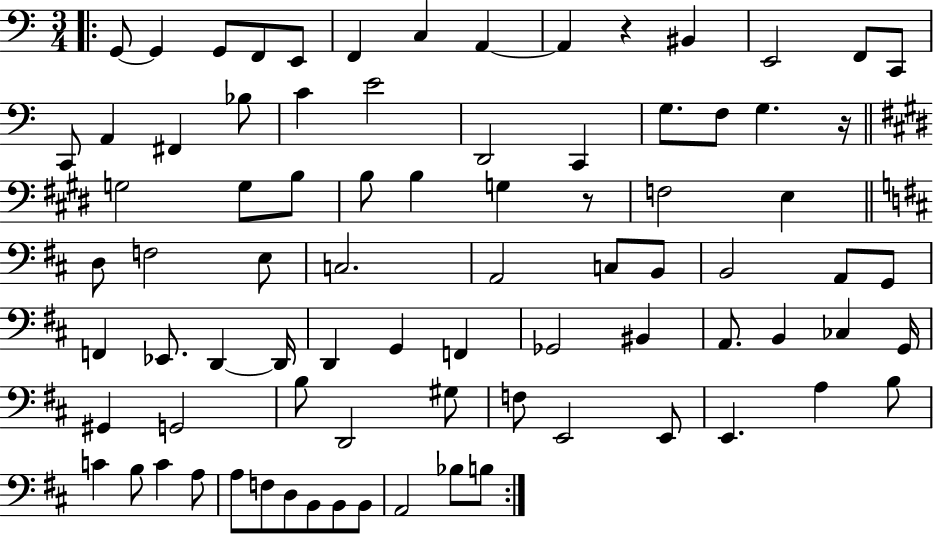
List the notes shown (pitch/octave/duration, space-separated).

G2/e G2/q G2/e F2/e E2/e F2/q C3/q A2/q A2/q R/q B#2/q E2/h F2/e C2/e C2/e A2/q F#2/q Bb3/e C4/q E4/h D2/h C2/q G3/e. F3/e G3/q. R/s G3/h G3/e B3/e B3/e B3/q G3/q R/e F3/h E3/q D3/e F3/h E3/e C3/h. A2/h C3/e B2/e B2/h A2/e G2/e F2/q Eb2/e. D2/q D2/s D2/q G2/q F2/q Gb2/h B#2/q A2/e. B2/q Cb3/q G2/s G#2/q G2/h B3/e D2/h G#3/e F3/e E2/h E2/e E2/q. A3/q B3/e C4/q B3/e C4/q A3/e A3/e F3/e D3/e B2/e B2/e B2/e A2/h Bb3/e B3/e